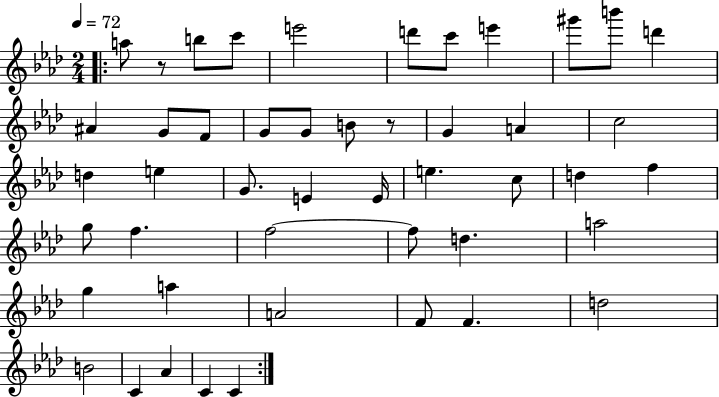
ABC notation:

X:1
T:
M:2/4
L:1/8
Q:1/4=72
K:Ab
|: =a z =b c' | =e'4 | =d' c' =e'2 | ^g' =b' =d'2 |
^A2 G F | G G =B z | G2 =A2 | c4 |
=d2 =e2 | G3/2 =E2 =E/2 | =e3 c | =d2 f2 |
g f3 | f4- | f =d3 | =a4 |
g2 =a2 | =A4 | F F3 | =d4 |
=B4 | C2 A2 | C2 C2 :|